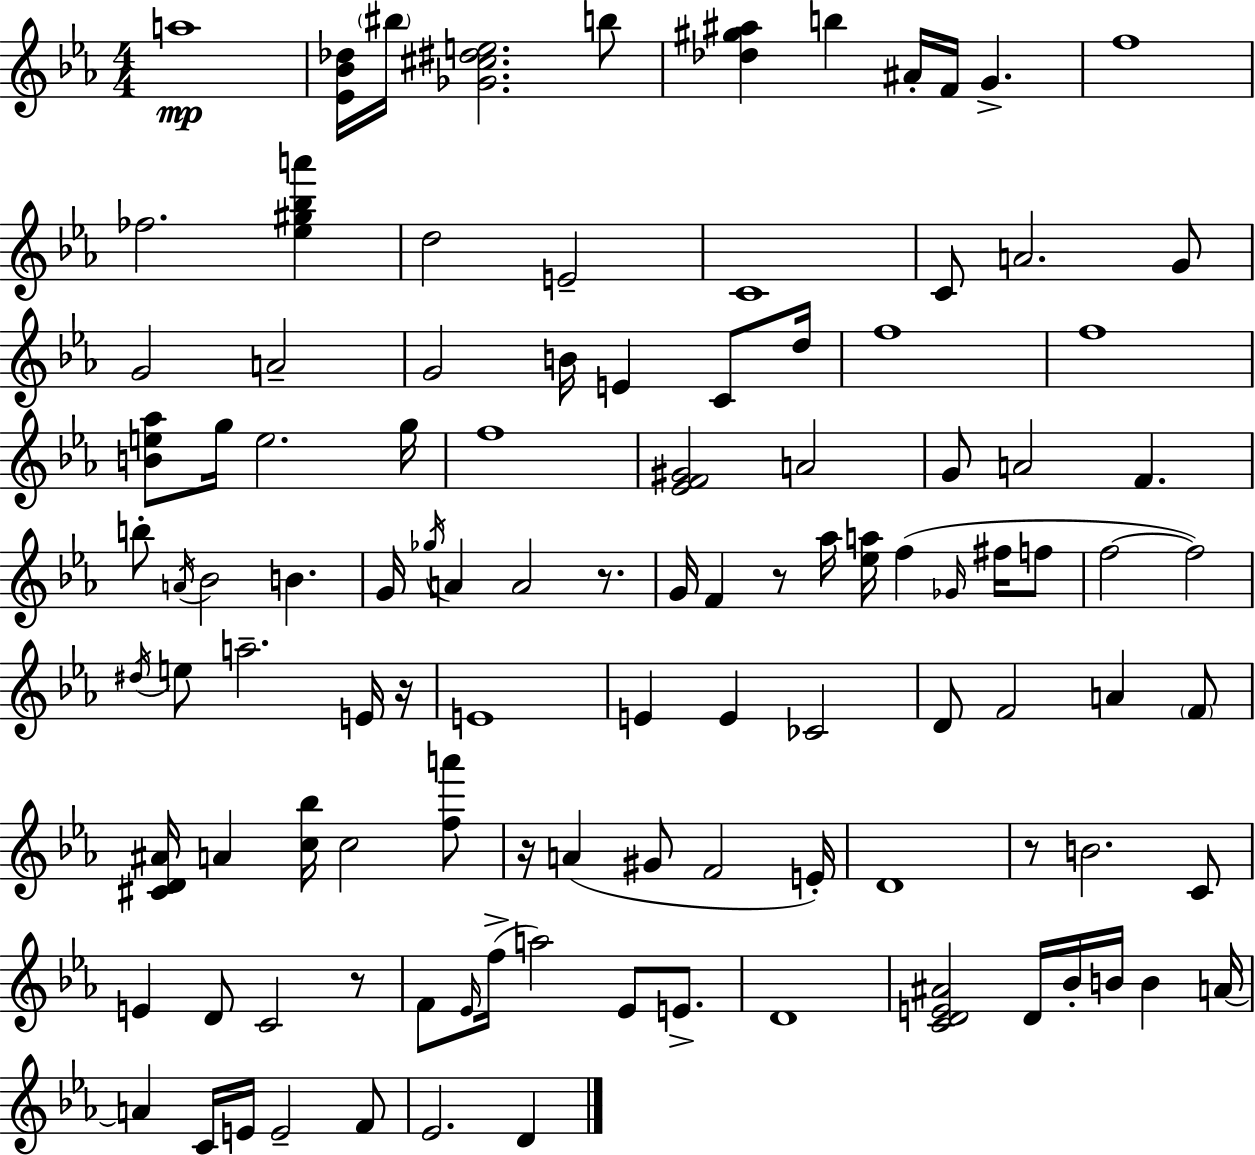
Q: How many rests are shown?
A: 6